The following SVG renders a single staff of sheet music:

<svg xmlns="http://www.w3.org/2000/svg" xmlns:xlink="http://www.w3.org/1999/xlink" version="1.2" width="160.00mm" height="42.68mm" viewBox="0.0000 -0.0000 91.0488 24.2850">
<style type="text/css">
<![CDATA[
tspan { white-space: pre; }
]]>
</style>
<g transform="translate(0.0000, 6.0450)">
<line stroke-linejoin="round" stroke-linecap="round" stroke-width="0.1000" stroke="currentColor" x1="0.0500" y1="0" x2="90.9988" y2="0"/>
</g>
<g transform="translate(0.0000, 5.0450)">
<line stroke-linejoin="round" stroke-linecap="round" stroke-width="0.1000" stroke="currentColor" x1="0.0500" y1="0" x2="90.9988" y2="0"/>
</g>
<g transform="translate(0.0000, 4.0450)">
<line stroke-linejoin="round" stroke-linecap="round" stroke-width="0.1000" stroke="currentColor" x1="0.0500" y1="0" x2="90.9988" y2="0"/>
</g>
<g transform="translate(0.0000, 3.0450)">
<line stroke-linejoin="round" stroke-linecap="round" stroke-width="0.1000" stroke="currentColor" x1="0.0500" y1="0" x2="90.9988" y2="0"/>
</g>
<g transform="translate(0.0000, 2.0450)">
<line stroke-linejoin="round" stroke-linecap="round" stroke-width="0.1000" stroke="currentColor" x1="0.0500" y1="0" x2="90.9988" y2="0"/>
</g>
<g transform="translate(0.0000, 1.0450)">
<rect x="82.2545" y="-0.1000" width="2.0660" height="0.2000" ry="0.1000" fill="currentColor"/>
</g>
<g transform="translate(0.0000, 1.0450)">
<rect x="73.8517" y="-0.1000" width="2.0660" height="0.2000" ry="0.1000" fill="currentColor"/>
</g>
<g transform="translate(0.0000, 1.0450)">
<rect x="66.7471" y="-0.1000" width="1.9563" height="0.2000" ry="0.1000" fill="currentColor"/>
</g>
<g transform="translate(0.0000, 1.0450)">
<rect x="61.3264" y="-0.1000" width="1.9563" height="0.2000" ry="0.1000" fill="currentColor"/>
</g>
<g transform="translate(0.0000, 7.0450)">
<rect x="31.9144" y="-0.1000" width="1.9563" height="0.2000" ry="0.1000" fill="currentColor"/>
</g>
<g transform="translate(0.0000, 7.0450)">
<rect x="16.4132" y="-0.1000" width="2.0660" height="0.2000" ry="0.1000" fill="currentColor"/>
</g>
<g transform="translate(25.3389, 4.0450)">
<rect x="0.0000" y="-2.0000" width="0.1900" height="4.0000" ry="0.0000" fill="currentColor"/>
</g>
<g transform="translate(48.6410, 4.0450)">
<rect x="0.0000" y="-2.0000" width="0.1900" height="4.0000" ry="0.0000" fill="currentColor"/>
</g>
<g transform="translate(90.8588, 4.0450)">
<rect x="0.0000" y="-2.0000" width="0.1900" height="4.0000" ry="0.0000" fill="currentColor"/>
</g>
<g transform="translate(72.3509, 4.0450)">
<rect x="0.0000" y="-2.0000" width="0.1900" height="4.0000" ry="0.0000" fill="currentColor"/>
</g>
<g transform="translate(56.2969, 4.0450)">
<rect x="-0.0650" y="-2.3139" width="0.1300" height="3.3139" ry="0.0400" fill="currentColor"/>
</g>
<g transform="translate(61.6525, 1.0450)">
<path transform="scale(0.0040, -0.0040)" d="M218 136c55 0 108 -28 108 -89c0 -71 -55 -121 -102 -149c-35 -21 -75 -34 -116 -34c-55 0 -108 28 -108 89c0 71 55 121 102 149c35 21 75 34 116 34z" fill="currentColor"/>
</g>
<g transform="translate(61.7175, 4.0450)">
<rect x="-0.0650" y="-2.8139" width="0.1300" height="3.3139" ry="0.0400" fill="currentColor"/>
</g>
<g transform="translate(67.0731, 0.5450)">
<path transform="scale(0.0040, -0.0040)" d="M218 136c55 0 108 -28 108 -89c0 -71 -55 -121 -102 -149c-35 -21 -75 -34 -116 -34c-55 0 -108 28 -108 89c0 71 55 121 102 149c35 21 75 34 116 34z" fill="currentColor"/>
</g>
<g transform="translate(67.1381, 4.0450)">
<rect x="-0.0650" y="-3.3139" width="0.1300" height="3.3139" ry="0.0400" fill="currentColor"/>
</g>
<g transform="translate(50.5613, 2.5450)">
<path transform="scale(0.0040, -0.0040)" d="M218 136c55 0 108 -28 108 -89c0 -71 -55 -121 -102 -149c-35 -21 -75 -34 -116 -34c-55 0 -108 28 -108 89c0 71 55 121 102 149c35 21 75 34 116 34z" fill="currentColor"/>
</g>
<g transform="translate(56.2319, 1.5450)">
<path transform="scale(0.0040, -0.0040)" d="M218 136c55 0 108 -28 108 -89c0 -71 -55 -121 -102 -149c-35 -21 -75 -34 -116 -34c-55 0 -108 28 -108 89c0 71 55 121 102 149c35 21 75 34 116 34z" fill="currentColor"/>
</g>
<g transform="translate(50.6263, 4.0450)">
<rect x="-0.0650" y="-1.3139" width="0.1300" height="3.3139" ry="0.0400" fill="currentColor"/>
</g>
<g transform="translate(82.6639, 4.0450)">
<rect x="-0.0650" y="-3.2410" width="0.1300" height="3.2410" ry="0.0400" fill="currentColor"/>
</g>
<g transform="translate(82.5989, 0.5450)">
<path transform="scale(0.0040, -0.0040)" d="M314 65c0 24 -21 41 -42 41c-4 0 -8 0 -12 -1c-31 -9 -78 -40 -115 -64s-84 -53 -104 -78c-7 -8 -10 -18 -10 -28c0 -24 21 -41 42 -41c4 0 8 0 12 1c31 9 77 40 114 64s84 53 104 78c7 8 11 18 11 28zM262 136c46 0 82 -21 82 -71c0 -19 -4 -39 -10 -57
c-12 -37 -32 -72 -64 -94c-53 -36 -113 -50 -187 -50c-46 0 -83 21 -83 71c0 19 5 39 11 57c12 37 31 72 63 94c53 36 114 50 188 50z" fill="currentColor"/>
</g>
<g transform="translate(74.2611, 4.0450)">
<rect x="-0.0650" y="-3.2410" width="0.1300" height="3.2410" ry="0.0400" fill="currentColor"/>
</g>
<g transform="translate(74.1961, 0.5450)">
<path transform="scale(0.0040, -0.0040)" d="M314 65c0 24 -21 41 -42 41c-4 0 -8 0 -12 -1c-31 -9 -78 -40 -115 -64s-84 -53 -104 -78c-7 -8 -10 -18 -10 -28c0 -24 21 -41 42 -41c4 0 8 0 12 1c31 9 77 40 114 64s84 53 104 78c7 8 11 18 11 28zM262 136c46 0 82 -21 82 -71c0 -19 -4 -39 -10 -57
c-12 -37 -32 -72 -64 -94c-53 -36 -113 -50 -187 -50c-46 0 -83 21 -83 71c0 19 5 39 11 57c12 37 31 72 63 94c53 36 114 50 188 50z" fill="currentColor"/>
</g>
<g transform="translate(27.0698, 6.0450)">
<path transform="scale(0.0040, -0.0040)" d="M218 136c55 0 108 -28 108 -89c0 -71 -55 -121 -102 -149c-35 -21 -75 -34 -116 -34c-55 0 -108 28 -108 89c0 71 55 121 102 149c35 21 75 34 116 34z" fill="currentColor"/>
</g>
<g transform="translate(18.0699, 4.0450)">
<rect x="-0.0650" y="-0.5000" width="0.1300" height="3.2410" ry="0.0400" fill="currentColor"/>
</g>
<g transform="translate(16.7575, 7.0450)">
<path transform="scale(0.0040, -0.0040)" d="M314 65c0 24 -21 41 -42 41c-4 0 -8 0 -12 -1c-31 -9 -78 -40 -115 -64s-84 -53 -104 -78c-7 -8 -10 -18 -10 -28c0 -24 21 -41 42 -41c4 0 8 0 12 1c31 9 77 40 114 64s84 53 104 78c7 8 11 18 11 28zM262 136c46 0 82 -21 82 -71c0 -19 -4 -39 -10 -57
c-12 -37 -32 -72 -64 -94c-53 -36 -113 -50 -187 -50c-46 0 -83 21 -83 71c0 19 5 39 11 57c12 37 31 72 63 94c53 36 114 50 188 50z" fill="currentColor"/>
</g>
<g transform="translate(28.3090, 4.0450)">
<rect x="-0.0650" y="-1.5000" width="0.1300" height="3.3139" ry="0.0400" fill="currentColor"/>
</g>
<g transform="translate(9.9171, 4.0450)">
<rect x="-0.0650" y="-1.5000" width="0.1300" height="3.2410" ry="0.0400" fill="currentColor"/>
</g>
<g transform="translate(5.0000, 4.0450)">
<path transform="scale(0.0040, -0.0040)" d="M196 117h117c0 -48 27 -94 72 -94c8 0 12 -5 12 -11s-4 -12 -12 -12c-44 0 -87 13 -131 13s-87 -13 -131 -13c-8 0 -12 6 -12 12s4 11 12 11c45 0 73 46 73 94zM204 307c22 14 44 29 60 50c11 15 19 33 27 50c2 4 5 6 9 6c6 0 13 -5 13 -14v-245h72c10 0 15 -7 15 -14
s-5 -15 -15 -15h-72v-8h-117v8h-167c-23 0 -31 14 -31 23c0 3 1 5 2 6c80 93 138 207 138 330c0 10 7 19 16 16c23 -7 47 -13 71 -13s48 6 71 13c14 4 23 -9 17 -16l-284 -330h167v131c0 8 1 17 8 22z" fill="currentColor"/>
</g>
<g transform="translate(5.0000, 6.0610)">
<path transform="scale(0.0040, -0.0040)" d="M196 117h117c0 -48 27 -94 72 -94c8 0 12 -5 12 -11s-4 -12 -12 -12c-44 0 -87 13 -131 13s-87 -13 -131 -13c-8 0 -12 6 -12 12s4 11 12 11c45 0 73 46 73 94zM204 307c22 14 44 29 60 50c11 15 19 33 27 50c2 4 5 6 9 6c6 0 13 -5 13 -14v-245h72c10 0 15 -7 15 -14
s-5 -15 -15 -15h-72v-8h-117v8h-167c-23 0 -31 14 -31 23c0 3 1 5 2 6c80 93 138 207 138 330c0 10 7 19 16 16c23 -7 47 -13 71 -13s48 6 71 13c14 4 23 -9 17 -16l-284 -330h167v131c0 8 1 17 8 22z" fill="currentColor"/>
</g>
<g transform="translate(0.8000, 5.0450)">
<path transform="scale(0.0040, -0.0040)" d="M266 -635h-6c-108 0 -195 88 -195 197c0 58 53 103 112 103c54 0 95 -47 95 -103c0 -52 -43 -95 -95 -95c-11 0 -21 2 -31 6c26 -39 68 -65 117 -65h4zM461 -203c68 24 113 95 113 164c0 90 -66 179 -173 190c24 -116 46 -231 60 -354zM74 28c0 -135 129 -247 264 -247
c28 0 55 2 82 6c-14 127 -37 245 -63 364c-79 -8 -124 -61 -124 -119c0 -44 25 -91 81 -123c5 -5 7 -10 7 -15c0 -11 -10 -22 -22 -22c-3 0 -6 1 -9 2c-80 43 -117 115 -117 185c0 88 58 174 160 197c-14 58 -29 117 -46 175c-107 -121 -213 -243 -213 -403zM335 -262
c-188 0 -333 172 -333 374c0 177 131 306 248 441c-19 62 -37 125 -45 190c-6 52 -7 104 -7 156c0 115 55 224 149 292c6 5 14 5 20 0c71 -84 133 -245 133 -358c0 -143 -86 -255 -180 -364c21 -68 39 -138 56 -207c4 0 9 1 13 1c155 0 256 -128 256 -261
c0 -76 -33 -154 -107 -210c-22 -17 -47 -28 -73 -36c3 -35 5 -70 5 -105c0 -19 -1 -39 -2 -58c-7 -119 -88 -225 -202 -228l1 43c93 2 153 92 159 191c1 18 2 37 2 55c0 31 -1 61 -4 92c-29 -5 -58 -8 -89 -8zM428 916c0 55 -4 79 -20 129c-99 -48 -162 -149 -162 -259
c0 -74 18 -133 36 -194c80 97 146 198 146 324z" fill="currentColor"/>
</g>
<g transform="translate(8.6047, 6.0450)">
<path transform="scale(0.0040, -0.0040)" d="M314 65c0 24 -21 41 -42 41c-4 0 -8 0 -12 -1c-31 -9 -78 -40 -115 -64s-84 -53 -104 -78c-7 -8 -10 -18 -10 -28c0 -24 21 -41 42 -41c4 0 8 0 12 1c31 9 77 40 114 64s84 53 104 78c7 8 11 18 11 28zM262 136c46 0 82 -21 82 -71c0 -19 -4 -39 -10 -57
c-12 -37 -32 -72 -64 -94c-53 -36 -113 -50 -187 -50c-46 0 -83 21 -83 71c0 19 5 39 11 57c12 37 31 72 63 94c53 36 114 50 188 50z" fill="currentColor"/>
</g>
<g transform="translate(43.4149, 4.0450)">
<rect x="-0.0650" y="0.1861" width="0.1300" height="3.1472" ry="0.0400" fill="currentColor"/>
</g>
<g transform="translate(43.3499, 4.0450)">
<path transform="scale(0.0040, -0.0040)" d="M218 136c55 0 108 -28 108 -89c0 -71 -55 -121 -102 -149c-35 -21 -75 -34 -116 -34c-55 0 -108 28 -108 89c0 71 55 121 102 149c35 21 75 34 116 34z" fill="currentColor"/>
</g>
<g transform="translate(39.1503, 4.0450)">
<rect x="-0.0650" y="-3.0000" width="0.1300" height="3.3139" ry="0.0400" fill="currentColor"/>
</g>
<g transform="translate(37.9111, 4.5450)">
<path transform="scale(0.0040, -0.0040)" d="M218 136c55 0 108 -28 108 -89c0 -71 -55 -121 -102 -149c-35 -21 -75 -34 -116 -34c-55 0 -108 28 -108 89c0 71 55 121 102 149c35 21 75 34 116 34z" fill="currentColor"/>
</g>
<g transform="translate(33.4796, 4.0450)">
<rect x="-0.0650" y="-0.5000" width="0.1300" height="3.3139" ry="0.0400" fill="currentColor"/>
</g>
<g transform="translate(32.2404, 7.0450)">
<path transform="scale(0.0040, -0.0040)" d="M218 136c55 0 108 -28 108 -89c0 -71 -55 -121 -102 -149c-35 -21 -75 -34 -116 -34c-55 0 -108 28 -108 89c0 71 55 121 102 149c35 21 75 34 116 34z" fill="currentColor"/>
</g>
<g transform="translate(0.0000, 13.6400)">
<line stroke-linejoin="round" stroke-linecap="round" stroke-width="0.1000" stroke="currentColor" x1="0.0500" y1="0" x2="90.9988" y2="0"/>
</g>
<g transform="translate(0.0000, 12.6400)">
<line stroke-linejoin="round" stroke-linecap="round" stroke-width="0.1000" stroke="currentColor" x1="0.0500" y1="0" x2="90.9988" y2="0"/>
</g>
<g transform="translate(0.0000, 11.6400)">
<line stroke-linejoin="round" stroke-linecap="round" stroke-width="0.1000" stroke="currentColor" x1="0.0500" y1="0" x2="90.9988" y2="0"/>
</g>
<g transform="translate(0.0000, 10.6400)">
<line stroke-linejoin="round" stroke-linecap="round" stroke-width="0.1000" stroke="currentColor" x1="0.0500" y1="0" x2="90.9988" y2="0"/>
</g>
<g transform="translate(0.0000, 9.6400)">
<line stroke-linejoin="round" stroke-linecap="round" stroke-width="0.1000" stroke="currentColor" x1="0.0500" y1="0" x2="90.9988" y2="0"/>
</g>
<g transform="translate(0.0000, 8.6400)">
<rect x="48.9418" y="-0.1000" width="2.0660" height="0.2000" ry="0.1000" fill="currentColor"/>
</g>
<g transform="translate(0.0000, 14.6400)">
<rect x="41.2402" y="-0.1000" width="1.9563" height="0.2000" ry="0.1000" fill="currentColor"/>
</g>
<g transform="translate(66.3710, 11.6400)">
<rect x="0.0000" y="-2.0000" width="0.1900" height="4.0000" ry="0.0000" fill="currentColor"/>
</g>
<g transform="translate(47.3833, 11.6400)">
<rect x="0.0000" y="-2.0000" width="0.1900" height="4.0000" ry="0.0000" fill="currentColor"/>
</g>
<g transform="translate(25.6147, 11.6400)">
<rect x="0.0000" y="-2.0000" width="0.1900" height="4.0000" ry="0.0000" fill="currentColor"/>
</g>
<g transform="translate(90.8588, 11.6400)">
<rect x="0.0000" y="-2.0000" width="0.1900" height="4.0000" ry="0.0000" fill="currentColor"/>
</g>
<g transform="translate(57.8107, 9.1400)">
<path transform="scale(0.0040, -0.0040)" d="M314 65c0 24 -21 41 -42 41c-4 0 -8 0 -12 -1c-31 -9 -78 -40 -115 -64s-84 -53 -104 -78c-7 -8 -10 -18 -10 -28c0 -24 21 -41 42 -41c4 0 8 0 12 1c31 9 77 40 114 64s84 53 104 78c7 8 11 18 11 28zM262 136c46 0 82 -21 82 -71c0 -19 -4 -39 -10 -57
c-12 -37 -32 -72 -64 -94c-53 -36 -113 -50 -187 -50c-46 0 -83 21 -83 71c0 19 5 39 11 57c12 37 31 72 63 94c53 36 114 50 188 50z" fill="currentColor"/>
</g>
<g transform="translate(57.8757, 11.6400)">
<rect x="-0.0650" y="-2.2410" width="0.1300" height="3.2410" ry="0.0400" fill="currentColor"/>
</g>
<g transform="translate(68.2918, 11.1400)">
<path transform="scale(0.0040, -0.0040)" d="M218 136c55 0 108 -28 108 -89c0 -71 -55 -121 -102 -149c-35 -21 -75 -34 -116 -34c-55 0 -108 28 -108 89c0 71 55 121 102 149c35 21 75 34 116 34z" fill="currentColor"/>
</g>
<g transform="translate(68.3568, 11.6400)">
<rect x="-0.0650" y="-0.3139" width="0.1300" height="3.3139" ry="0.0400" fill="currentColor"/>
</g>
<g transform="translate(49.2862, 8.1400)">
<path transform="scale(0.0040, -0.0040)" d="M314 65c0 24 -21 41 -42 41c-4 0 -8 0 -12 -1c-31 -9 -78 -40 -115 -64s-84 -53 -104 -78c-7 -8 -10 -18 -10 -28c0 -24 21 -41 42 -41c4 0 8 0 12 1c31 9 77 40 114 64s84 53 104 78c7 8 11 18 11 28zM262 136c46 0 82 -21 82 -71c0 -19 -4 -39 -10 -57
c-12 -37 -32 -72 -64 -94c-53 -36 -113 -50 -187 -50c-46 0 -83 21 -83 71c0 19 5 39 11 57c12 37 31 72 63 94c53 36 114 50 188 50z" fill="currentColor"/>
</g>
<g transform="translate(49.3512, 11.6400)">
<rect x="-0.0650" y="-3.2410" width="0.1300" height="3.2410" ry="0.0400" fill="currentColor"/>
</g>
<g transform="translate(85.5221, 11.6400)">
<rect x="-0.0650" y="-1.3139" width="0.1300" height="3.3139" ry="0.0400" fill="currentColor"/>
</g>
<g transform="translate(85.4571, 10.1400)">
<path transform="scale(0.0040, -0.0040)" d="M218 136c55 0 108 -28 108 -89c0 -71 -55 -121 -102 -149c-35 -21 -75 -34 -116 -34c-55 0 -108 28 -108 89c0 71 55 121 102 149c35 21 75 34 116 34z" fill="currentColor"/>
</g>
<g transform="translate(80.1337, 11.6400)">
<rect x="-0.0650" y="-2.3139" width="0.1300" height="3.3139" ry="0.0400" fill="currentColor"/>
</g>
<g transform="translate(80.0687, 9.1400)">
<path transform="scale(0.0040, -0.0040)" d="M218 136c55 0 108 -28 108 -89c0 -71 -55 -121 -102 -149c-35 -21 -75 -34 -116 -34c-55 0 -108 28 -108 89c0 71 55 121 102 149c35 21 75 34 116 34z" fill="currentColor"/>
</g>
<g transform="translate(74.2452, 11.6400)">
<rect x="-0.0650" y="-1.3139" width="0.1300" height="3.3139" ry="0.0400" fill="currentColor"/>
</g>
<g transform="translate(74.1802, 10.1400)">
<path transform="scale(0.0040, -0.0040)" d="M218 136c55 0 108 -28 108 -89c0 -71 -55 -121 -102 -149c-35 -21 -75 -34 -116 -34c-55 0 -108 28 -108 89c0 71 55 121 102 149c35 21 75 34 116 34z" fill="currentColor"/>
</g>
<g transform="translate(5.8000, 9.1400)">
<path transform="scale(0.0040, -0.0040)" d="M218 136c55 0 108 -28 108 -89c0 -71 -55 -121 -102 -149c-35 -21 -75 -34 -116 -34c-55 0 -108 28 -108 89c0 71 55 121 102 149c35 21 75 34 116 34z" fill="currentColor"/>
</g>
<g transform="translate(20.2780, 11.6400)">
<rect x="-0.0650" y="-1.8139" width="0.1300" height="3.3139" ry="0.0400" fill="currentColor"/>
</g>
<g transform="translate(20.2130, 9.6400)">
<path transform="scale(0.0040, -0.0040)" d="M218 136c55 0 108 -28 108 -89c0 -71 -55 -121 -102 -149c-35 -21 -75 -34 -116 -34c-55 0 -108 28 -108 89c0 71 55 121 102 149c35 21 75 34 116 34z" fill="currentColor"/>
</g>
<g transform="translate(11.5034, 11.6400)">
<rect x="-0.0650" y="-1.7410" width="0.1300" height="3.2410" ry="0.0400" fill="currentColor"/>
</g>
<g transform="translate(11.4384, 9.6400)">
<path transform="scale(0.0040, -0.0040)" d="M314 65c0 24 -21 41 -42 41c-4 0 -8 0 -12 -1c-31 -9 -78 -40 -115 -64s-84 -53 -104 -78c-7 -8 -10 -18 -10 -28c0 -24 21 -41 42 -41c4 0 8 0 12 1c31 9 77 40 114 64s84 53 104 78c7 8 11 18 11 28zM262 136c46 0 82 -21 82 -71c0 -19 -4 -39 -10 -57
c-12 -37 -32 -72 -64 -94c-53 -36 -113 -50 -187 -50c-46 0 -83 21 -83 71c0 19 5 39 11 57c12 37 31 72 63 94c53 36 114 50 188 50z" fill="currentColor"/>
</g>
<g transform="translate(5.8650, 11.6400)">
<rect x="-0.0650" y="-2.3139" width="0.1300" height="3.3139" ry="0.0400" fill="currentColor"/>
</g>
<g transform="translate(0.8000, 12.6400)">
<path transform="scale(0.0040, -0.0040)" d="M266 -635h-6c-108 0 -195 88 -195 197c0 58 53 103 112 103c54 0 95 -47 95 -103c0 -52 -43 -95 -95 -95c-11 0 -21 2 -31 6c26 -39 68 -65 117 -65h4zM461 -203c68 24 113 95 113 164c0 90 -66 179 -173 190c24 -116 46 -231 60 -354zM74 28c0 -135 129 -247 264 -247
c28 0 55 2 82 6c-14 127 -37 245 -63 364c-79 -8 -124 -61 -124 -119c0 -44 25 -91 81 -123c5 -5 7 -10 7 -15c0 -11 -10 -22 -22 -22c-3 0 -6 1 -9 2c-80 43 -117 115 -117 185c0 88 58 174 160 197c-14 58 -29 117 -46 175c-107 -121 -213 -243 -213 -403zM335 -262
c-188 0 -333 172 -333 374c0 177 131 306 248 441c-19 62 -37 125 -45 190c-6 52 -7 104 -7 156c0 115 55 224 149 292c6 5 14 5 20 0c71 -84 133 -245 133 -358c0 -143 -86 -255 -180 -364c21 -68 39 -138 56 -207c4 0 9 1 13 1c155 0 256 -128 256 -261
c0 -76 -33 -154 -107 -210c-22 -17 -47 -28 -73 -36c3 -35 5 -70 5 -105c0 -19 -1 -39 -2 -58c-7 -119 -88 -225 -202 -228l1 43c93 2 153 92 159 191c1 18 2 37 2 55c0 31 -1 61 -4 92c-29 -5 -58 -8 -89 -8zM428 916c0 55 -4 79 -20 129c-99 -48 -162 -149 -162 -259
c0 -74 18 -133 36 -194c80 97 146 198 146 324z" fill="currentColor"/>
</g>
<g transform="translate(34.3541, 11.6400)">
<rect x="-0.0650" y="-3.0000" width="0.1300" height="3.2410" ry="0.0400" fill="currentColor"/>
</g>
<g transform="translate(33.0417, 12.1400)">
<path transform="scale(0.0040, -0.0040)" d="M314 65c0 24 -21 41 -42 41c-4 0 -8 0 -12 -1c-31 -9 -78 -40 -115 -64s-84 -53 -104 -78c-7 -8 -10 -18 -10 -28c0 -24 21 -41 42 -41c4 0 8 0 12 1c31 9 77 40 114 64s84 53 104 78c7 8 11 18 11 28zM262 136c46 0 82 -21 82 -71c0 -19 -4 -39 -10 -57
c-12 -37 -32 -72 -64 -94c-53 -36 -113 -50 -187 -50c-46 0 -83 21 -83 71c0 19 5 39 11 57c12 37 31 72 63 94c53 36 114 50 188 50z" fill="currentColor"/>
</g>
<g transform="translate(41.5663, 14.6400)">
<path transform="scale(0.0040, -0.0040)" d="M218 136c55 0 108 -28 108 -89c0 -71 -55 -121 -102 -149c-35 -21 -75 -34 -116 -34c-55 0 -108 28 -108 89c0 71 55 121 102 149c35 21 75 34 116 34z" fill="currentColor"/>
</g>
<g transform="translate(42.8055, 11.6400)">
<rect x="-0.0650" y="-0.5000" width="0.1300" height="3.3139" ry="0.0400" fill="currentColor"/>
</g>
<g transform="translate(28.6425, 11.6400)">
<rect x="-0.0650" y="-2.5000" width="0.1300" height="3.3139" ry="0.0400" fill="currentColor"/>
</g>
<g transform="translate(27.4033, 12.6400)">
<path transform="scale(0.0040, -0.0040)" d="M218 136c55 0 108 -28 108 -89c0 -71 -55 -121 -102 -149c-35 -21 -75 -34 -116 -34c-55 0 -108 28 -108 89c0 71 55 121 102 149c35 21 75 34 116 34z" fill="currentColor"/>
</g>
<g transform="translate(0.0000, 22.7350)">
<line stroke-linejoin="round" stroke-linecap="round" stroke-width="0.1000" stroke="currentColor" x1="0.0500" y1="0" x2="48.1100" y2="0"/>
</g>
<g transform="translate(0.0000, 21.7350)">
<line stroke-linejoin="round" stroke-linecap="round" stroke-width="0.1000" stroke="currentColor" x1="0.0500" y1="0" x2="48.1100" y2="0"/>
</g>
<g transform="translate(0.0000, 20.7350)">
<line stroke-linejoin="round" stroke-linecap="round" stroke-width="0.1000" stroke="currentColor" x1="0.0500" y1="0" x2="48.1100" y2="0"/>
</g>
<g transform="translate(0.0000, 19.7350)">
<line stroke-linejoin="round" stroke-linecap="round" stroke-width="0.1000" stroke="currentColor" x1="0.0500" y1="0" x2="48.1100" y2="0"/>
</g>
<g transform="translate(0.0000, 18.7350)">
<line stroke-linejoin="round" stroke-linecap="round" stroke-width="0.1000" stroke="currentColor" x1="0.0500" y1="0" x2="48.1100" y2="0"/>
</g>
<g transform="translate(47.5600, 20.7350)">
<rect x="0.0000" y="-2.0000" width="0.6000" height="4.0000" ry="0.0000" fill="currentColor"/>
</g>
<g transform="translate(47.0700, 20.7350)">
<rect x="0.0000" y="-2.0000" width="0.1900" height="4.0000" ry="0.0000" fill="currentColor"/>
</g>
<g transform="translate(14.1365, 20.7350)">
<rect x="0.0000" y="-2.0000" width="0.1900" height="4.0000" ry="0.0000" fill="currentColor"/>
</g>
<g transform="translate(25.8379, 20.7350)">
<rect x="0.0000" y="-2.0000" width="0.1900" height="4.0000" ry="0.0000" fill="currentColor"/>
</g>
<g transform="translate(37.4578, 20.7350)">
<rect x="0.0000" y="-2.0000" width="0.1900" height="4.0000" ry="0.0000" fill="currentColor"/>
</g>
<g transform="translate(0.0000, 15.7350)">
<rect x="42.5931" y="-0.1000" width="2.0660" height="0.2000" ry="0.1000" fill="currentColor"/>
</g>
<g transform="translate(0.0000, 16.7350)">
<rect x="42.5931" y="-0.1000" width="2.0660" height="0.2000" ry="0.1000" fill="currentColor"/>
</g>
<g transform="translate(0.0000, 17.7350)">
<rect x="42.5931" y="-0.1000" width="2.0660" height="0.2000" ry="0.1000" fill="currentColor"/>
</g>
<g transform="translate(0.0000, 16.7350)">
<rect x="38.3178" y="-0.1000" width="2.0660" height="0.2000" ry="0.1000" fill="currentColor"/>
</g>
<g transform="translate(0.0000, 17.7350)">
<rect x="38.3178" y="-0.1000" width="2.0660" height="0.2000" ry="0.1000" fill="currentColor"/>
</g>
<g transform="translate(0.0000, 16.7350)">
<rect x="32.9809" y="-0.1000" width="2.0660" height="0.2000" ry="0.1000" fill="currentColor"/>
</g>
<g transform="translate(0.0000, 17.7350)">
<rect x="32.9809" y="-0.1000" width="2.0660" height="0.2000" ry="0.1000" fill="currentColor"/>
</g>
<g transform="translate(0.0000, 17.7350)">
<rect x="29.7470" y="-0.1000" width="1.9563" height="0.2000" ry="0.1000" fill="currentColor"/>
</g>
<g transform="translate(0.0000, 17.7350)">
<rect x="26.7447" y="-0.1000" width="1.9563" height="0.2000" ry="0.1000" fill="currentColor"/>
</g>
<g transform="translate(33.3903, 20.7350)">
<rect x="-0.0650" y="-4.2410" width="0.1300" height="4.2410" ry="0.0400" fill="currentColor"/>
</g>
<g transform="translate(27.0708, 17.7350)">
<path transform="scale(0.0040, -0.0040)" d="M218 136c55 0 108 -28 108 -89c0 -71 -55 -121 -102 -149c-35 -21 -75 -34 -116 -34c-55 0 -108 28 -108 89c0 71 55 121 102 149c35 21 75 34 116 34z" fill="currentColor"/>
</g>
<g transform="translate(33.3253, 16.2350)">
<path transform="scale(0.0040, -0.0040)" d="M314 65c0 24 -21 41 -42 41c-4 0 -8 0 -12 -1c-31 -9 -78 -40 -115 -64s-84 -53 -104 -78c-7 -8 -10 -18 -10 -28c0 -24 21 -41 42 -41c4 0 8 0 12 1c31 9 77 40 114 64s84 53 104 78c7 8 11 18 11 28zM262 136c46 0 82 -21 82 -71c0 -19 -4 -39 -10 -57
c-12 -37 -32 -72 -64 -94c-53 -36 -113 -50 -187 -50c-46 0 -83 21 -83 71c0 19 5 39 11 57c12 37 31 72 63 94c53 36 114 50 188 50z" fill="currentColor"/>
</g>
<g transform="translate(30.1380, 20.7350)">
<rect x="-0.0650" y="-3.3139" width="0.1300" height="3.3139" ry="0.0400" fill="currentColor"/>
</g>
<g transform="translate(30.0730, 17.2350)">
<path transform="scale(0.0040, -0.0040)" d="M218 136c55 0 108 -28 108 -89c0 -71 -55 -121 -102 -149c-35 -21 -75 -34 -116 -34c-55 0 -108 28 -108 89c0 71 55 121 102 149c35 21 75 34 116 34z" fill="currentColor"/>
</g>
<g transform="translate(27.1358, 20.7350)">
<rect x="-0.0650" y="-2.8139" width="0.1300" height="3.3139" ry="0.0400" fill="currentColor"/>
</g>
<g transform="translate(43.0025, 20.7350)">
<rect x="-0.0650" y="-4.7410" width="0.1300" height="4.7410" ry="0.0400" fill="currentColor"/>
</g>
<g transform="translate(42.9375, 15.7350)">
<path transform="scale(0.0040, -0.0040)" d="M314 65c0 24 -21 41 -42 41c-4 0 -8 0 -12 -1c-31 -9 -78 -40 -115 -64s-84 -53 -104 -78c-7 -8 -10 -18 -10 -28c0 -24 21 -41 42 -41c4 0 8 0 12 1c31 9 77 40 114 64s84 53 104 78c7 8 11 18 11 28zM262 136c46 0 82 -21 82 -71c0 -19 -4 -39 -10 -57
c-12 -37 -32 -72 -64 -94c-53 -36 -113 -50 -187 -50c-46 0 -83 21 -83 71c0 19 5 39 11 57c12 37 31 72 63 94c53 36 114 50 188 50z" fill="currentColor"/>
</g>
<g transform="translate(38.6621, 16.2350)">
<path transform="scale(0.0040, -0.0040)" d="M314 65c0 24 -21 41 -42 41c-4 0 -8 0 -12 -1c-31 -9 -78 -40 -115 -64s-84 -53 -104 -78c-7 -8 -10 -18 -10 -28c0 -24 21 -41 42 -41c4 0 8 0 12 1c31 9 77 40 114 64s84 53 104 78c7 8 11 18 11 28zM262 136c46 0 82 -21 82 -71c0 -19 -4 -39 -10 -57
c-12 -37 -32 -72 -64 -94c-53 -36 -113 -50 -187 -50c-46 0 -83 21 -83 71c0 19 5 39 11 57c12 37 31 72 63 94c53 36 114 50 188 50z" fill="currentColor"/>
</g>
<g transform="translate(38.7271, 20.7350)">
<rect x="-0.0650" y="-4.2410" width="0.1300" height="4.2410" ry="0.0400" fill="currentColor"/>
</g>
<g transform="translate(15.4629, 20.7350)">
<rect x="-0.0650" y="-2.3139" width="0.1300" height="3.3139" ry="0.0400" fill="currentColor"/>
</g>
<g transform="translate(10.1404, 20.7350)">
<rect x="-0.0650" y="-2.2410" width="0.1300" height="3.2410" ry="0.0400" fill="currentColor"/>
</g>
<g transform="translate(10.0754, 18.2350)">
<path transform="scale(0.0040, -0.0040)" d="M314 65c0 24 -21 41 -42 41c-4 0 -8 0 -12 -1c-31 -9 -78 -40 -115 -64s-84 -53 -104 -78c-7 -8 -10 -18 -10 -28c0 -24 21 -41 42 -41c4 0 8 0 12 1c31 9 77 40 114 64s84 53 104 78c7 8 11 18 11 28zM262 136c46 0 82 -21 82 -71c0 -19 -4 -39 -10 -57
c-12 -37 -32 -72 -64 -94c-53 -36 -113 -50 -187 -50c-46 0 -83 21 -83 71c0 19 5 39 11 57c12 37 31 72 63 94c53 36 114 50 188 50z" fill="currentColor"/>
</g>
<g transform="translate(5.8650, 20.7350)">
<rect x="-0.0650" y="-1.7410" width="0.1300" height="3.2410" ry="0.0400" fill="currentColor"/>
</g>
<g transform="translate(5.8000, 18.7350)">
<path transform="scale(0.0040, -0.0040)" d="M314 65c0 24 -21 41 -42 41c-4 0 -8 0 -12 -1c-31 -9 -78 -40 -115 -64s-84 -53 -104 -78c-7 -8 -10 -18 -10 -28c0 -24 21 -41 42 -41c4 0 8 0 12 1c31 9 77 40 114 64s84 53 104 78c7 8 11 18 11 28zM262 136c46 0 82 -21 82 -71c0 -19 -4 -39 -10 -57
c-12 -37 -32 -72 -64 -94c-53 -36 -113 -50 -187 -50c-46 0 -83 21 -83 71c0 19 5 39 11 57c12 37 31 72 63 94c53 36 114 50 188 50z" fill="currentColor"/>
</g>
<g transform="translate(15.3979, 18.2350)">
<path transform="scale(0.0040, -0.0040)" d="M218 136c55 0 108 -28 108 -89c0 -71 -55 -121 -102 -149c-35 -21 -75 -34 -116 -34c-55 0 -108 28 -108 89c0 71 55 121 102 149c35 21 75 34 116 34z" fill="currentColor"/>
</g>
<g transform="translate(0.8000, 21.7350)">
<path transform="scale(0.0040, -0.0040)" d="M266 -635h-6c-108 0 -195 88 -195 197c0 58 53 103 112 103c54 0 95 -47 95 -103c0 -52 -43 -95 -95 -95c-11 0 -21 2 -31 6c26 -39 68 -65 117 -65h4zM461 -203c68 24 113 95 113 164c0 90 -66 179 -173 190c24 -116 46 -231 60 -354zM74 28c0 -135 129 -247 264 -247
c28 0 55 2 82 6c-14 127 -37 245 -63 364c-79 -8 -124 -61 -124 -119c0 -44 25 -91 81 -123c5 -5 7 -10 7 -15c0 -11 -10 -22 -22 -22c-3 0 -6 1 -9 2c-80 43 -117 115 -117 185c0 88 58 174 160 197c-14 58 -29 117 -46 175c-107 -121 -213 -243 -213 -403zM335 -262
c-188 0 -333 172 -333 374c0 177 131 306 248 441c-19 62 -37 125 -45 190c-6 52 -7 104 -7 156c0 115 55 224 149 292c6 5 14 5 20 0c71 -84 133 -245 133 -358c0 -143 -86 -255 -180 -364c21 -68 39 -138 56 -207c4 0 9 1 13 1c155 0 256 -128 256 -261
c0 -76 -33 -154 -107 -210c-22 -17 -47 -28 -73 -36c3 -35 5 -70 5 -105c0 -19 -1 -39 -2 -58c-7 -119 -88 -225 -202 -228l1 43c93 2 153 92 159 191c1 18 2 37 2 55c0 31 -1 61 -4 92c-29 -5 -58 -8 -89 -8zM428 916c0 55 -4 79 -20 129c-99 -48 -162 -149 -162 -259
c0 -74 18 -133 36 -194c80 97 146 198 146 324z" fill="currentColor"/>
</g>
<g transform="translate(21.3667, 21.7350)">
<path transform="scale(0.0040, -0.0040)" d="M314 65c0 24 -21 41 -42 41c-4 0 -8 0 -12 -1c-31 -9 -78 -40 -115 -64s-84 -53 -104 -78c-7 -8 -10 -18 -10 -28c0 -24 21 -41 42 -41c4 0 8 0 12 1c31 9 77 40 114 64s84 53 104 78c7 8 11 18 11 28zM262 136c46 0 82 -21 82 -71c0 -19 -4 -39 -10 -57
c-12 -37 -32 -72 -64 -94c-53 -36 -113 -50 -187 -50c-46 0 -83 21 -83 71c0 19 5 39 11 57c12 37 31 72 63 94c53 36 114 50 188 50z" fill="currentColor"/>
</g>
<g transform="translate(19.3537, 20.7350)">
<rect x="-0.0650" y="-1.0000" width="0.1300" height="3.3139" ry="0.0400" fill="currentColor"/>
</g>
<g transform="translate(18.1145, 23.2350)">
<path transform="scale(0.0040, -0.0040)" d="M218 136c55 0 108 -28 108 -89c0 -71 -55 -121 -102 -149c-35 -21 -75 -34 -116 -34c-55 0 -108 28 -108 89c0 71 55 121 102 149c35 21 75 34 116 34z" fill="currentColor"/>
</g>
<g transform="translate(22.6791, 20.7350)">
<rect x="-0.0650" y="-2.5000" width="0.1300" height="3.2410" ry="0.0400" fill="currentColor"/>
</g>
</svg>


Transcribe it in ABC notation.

X:1
T:
M:4/4
L:1/8
K:C
E4 C4 | E2 C2 A2 B2 | e2 g2 a2 b2 | b4 b4 |
g2 f4 f2 | G2 A4 C2 | b4 g4 | c2 e2 g2 e2 |
f4 g4 | g2 D2 G4 | a2 b2 d'4 | d'4 e'4 |]